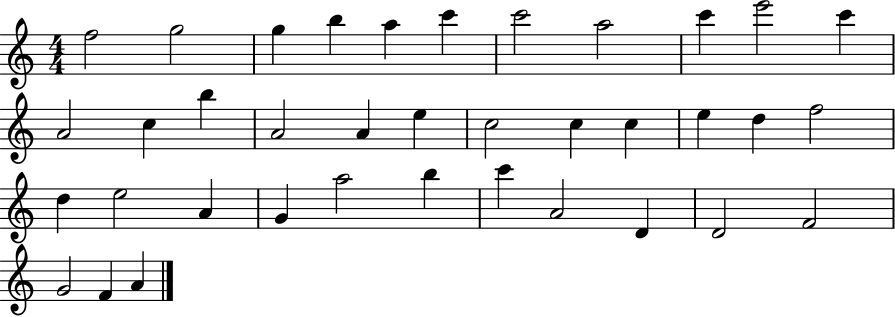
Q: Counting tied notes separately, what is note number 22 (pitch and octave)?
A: D5